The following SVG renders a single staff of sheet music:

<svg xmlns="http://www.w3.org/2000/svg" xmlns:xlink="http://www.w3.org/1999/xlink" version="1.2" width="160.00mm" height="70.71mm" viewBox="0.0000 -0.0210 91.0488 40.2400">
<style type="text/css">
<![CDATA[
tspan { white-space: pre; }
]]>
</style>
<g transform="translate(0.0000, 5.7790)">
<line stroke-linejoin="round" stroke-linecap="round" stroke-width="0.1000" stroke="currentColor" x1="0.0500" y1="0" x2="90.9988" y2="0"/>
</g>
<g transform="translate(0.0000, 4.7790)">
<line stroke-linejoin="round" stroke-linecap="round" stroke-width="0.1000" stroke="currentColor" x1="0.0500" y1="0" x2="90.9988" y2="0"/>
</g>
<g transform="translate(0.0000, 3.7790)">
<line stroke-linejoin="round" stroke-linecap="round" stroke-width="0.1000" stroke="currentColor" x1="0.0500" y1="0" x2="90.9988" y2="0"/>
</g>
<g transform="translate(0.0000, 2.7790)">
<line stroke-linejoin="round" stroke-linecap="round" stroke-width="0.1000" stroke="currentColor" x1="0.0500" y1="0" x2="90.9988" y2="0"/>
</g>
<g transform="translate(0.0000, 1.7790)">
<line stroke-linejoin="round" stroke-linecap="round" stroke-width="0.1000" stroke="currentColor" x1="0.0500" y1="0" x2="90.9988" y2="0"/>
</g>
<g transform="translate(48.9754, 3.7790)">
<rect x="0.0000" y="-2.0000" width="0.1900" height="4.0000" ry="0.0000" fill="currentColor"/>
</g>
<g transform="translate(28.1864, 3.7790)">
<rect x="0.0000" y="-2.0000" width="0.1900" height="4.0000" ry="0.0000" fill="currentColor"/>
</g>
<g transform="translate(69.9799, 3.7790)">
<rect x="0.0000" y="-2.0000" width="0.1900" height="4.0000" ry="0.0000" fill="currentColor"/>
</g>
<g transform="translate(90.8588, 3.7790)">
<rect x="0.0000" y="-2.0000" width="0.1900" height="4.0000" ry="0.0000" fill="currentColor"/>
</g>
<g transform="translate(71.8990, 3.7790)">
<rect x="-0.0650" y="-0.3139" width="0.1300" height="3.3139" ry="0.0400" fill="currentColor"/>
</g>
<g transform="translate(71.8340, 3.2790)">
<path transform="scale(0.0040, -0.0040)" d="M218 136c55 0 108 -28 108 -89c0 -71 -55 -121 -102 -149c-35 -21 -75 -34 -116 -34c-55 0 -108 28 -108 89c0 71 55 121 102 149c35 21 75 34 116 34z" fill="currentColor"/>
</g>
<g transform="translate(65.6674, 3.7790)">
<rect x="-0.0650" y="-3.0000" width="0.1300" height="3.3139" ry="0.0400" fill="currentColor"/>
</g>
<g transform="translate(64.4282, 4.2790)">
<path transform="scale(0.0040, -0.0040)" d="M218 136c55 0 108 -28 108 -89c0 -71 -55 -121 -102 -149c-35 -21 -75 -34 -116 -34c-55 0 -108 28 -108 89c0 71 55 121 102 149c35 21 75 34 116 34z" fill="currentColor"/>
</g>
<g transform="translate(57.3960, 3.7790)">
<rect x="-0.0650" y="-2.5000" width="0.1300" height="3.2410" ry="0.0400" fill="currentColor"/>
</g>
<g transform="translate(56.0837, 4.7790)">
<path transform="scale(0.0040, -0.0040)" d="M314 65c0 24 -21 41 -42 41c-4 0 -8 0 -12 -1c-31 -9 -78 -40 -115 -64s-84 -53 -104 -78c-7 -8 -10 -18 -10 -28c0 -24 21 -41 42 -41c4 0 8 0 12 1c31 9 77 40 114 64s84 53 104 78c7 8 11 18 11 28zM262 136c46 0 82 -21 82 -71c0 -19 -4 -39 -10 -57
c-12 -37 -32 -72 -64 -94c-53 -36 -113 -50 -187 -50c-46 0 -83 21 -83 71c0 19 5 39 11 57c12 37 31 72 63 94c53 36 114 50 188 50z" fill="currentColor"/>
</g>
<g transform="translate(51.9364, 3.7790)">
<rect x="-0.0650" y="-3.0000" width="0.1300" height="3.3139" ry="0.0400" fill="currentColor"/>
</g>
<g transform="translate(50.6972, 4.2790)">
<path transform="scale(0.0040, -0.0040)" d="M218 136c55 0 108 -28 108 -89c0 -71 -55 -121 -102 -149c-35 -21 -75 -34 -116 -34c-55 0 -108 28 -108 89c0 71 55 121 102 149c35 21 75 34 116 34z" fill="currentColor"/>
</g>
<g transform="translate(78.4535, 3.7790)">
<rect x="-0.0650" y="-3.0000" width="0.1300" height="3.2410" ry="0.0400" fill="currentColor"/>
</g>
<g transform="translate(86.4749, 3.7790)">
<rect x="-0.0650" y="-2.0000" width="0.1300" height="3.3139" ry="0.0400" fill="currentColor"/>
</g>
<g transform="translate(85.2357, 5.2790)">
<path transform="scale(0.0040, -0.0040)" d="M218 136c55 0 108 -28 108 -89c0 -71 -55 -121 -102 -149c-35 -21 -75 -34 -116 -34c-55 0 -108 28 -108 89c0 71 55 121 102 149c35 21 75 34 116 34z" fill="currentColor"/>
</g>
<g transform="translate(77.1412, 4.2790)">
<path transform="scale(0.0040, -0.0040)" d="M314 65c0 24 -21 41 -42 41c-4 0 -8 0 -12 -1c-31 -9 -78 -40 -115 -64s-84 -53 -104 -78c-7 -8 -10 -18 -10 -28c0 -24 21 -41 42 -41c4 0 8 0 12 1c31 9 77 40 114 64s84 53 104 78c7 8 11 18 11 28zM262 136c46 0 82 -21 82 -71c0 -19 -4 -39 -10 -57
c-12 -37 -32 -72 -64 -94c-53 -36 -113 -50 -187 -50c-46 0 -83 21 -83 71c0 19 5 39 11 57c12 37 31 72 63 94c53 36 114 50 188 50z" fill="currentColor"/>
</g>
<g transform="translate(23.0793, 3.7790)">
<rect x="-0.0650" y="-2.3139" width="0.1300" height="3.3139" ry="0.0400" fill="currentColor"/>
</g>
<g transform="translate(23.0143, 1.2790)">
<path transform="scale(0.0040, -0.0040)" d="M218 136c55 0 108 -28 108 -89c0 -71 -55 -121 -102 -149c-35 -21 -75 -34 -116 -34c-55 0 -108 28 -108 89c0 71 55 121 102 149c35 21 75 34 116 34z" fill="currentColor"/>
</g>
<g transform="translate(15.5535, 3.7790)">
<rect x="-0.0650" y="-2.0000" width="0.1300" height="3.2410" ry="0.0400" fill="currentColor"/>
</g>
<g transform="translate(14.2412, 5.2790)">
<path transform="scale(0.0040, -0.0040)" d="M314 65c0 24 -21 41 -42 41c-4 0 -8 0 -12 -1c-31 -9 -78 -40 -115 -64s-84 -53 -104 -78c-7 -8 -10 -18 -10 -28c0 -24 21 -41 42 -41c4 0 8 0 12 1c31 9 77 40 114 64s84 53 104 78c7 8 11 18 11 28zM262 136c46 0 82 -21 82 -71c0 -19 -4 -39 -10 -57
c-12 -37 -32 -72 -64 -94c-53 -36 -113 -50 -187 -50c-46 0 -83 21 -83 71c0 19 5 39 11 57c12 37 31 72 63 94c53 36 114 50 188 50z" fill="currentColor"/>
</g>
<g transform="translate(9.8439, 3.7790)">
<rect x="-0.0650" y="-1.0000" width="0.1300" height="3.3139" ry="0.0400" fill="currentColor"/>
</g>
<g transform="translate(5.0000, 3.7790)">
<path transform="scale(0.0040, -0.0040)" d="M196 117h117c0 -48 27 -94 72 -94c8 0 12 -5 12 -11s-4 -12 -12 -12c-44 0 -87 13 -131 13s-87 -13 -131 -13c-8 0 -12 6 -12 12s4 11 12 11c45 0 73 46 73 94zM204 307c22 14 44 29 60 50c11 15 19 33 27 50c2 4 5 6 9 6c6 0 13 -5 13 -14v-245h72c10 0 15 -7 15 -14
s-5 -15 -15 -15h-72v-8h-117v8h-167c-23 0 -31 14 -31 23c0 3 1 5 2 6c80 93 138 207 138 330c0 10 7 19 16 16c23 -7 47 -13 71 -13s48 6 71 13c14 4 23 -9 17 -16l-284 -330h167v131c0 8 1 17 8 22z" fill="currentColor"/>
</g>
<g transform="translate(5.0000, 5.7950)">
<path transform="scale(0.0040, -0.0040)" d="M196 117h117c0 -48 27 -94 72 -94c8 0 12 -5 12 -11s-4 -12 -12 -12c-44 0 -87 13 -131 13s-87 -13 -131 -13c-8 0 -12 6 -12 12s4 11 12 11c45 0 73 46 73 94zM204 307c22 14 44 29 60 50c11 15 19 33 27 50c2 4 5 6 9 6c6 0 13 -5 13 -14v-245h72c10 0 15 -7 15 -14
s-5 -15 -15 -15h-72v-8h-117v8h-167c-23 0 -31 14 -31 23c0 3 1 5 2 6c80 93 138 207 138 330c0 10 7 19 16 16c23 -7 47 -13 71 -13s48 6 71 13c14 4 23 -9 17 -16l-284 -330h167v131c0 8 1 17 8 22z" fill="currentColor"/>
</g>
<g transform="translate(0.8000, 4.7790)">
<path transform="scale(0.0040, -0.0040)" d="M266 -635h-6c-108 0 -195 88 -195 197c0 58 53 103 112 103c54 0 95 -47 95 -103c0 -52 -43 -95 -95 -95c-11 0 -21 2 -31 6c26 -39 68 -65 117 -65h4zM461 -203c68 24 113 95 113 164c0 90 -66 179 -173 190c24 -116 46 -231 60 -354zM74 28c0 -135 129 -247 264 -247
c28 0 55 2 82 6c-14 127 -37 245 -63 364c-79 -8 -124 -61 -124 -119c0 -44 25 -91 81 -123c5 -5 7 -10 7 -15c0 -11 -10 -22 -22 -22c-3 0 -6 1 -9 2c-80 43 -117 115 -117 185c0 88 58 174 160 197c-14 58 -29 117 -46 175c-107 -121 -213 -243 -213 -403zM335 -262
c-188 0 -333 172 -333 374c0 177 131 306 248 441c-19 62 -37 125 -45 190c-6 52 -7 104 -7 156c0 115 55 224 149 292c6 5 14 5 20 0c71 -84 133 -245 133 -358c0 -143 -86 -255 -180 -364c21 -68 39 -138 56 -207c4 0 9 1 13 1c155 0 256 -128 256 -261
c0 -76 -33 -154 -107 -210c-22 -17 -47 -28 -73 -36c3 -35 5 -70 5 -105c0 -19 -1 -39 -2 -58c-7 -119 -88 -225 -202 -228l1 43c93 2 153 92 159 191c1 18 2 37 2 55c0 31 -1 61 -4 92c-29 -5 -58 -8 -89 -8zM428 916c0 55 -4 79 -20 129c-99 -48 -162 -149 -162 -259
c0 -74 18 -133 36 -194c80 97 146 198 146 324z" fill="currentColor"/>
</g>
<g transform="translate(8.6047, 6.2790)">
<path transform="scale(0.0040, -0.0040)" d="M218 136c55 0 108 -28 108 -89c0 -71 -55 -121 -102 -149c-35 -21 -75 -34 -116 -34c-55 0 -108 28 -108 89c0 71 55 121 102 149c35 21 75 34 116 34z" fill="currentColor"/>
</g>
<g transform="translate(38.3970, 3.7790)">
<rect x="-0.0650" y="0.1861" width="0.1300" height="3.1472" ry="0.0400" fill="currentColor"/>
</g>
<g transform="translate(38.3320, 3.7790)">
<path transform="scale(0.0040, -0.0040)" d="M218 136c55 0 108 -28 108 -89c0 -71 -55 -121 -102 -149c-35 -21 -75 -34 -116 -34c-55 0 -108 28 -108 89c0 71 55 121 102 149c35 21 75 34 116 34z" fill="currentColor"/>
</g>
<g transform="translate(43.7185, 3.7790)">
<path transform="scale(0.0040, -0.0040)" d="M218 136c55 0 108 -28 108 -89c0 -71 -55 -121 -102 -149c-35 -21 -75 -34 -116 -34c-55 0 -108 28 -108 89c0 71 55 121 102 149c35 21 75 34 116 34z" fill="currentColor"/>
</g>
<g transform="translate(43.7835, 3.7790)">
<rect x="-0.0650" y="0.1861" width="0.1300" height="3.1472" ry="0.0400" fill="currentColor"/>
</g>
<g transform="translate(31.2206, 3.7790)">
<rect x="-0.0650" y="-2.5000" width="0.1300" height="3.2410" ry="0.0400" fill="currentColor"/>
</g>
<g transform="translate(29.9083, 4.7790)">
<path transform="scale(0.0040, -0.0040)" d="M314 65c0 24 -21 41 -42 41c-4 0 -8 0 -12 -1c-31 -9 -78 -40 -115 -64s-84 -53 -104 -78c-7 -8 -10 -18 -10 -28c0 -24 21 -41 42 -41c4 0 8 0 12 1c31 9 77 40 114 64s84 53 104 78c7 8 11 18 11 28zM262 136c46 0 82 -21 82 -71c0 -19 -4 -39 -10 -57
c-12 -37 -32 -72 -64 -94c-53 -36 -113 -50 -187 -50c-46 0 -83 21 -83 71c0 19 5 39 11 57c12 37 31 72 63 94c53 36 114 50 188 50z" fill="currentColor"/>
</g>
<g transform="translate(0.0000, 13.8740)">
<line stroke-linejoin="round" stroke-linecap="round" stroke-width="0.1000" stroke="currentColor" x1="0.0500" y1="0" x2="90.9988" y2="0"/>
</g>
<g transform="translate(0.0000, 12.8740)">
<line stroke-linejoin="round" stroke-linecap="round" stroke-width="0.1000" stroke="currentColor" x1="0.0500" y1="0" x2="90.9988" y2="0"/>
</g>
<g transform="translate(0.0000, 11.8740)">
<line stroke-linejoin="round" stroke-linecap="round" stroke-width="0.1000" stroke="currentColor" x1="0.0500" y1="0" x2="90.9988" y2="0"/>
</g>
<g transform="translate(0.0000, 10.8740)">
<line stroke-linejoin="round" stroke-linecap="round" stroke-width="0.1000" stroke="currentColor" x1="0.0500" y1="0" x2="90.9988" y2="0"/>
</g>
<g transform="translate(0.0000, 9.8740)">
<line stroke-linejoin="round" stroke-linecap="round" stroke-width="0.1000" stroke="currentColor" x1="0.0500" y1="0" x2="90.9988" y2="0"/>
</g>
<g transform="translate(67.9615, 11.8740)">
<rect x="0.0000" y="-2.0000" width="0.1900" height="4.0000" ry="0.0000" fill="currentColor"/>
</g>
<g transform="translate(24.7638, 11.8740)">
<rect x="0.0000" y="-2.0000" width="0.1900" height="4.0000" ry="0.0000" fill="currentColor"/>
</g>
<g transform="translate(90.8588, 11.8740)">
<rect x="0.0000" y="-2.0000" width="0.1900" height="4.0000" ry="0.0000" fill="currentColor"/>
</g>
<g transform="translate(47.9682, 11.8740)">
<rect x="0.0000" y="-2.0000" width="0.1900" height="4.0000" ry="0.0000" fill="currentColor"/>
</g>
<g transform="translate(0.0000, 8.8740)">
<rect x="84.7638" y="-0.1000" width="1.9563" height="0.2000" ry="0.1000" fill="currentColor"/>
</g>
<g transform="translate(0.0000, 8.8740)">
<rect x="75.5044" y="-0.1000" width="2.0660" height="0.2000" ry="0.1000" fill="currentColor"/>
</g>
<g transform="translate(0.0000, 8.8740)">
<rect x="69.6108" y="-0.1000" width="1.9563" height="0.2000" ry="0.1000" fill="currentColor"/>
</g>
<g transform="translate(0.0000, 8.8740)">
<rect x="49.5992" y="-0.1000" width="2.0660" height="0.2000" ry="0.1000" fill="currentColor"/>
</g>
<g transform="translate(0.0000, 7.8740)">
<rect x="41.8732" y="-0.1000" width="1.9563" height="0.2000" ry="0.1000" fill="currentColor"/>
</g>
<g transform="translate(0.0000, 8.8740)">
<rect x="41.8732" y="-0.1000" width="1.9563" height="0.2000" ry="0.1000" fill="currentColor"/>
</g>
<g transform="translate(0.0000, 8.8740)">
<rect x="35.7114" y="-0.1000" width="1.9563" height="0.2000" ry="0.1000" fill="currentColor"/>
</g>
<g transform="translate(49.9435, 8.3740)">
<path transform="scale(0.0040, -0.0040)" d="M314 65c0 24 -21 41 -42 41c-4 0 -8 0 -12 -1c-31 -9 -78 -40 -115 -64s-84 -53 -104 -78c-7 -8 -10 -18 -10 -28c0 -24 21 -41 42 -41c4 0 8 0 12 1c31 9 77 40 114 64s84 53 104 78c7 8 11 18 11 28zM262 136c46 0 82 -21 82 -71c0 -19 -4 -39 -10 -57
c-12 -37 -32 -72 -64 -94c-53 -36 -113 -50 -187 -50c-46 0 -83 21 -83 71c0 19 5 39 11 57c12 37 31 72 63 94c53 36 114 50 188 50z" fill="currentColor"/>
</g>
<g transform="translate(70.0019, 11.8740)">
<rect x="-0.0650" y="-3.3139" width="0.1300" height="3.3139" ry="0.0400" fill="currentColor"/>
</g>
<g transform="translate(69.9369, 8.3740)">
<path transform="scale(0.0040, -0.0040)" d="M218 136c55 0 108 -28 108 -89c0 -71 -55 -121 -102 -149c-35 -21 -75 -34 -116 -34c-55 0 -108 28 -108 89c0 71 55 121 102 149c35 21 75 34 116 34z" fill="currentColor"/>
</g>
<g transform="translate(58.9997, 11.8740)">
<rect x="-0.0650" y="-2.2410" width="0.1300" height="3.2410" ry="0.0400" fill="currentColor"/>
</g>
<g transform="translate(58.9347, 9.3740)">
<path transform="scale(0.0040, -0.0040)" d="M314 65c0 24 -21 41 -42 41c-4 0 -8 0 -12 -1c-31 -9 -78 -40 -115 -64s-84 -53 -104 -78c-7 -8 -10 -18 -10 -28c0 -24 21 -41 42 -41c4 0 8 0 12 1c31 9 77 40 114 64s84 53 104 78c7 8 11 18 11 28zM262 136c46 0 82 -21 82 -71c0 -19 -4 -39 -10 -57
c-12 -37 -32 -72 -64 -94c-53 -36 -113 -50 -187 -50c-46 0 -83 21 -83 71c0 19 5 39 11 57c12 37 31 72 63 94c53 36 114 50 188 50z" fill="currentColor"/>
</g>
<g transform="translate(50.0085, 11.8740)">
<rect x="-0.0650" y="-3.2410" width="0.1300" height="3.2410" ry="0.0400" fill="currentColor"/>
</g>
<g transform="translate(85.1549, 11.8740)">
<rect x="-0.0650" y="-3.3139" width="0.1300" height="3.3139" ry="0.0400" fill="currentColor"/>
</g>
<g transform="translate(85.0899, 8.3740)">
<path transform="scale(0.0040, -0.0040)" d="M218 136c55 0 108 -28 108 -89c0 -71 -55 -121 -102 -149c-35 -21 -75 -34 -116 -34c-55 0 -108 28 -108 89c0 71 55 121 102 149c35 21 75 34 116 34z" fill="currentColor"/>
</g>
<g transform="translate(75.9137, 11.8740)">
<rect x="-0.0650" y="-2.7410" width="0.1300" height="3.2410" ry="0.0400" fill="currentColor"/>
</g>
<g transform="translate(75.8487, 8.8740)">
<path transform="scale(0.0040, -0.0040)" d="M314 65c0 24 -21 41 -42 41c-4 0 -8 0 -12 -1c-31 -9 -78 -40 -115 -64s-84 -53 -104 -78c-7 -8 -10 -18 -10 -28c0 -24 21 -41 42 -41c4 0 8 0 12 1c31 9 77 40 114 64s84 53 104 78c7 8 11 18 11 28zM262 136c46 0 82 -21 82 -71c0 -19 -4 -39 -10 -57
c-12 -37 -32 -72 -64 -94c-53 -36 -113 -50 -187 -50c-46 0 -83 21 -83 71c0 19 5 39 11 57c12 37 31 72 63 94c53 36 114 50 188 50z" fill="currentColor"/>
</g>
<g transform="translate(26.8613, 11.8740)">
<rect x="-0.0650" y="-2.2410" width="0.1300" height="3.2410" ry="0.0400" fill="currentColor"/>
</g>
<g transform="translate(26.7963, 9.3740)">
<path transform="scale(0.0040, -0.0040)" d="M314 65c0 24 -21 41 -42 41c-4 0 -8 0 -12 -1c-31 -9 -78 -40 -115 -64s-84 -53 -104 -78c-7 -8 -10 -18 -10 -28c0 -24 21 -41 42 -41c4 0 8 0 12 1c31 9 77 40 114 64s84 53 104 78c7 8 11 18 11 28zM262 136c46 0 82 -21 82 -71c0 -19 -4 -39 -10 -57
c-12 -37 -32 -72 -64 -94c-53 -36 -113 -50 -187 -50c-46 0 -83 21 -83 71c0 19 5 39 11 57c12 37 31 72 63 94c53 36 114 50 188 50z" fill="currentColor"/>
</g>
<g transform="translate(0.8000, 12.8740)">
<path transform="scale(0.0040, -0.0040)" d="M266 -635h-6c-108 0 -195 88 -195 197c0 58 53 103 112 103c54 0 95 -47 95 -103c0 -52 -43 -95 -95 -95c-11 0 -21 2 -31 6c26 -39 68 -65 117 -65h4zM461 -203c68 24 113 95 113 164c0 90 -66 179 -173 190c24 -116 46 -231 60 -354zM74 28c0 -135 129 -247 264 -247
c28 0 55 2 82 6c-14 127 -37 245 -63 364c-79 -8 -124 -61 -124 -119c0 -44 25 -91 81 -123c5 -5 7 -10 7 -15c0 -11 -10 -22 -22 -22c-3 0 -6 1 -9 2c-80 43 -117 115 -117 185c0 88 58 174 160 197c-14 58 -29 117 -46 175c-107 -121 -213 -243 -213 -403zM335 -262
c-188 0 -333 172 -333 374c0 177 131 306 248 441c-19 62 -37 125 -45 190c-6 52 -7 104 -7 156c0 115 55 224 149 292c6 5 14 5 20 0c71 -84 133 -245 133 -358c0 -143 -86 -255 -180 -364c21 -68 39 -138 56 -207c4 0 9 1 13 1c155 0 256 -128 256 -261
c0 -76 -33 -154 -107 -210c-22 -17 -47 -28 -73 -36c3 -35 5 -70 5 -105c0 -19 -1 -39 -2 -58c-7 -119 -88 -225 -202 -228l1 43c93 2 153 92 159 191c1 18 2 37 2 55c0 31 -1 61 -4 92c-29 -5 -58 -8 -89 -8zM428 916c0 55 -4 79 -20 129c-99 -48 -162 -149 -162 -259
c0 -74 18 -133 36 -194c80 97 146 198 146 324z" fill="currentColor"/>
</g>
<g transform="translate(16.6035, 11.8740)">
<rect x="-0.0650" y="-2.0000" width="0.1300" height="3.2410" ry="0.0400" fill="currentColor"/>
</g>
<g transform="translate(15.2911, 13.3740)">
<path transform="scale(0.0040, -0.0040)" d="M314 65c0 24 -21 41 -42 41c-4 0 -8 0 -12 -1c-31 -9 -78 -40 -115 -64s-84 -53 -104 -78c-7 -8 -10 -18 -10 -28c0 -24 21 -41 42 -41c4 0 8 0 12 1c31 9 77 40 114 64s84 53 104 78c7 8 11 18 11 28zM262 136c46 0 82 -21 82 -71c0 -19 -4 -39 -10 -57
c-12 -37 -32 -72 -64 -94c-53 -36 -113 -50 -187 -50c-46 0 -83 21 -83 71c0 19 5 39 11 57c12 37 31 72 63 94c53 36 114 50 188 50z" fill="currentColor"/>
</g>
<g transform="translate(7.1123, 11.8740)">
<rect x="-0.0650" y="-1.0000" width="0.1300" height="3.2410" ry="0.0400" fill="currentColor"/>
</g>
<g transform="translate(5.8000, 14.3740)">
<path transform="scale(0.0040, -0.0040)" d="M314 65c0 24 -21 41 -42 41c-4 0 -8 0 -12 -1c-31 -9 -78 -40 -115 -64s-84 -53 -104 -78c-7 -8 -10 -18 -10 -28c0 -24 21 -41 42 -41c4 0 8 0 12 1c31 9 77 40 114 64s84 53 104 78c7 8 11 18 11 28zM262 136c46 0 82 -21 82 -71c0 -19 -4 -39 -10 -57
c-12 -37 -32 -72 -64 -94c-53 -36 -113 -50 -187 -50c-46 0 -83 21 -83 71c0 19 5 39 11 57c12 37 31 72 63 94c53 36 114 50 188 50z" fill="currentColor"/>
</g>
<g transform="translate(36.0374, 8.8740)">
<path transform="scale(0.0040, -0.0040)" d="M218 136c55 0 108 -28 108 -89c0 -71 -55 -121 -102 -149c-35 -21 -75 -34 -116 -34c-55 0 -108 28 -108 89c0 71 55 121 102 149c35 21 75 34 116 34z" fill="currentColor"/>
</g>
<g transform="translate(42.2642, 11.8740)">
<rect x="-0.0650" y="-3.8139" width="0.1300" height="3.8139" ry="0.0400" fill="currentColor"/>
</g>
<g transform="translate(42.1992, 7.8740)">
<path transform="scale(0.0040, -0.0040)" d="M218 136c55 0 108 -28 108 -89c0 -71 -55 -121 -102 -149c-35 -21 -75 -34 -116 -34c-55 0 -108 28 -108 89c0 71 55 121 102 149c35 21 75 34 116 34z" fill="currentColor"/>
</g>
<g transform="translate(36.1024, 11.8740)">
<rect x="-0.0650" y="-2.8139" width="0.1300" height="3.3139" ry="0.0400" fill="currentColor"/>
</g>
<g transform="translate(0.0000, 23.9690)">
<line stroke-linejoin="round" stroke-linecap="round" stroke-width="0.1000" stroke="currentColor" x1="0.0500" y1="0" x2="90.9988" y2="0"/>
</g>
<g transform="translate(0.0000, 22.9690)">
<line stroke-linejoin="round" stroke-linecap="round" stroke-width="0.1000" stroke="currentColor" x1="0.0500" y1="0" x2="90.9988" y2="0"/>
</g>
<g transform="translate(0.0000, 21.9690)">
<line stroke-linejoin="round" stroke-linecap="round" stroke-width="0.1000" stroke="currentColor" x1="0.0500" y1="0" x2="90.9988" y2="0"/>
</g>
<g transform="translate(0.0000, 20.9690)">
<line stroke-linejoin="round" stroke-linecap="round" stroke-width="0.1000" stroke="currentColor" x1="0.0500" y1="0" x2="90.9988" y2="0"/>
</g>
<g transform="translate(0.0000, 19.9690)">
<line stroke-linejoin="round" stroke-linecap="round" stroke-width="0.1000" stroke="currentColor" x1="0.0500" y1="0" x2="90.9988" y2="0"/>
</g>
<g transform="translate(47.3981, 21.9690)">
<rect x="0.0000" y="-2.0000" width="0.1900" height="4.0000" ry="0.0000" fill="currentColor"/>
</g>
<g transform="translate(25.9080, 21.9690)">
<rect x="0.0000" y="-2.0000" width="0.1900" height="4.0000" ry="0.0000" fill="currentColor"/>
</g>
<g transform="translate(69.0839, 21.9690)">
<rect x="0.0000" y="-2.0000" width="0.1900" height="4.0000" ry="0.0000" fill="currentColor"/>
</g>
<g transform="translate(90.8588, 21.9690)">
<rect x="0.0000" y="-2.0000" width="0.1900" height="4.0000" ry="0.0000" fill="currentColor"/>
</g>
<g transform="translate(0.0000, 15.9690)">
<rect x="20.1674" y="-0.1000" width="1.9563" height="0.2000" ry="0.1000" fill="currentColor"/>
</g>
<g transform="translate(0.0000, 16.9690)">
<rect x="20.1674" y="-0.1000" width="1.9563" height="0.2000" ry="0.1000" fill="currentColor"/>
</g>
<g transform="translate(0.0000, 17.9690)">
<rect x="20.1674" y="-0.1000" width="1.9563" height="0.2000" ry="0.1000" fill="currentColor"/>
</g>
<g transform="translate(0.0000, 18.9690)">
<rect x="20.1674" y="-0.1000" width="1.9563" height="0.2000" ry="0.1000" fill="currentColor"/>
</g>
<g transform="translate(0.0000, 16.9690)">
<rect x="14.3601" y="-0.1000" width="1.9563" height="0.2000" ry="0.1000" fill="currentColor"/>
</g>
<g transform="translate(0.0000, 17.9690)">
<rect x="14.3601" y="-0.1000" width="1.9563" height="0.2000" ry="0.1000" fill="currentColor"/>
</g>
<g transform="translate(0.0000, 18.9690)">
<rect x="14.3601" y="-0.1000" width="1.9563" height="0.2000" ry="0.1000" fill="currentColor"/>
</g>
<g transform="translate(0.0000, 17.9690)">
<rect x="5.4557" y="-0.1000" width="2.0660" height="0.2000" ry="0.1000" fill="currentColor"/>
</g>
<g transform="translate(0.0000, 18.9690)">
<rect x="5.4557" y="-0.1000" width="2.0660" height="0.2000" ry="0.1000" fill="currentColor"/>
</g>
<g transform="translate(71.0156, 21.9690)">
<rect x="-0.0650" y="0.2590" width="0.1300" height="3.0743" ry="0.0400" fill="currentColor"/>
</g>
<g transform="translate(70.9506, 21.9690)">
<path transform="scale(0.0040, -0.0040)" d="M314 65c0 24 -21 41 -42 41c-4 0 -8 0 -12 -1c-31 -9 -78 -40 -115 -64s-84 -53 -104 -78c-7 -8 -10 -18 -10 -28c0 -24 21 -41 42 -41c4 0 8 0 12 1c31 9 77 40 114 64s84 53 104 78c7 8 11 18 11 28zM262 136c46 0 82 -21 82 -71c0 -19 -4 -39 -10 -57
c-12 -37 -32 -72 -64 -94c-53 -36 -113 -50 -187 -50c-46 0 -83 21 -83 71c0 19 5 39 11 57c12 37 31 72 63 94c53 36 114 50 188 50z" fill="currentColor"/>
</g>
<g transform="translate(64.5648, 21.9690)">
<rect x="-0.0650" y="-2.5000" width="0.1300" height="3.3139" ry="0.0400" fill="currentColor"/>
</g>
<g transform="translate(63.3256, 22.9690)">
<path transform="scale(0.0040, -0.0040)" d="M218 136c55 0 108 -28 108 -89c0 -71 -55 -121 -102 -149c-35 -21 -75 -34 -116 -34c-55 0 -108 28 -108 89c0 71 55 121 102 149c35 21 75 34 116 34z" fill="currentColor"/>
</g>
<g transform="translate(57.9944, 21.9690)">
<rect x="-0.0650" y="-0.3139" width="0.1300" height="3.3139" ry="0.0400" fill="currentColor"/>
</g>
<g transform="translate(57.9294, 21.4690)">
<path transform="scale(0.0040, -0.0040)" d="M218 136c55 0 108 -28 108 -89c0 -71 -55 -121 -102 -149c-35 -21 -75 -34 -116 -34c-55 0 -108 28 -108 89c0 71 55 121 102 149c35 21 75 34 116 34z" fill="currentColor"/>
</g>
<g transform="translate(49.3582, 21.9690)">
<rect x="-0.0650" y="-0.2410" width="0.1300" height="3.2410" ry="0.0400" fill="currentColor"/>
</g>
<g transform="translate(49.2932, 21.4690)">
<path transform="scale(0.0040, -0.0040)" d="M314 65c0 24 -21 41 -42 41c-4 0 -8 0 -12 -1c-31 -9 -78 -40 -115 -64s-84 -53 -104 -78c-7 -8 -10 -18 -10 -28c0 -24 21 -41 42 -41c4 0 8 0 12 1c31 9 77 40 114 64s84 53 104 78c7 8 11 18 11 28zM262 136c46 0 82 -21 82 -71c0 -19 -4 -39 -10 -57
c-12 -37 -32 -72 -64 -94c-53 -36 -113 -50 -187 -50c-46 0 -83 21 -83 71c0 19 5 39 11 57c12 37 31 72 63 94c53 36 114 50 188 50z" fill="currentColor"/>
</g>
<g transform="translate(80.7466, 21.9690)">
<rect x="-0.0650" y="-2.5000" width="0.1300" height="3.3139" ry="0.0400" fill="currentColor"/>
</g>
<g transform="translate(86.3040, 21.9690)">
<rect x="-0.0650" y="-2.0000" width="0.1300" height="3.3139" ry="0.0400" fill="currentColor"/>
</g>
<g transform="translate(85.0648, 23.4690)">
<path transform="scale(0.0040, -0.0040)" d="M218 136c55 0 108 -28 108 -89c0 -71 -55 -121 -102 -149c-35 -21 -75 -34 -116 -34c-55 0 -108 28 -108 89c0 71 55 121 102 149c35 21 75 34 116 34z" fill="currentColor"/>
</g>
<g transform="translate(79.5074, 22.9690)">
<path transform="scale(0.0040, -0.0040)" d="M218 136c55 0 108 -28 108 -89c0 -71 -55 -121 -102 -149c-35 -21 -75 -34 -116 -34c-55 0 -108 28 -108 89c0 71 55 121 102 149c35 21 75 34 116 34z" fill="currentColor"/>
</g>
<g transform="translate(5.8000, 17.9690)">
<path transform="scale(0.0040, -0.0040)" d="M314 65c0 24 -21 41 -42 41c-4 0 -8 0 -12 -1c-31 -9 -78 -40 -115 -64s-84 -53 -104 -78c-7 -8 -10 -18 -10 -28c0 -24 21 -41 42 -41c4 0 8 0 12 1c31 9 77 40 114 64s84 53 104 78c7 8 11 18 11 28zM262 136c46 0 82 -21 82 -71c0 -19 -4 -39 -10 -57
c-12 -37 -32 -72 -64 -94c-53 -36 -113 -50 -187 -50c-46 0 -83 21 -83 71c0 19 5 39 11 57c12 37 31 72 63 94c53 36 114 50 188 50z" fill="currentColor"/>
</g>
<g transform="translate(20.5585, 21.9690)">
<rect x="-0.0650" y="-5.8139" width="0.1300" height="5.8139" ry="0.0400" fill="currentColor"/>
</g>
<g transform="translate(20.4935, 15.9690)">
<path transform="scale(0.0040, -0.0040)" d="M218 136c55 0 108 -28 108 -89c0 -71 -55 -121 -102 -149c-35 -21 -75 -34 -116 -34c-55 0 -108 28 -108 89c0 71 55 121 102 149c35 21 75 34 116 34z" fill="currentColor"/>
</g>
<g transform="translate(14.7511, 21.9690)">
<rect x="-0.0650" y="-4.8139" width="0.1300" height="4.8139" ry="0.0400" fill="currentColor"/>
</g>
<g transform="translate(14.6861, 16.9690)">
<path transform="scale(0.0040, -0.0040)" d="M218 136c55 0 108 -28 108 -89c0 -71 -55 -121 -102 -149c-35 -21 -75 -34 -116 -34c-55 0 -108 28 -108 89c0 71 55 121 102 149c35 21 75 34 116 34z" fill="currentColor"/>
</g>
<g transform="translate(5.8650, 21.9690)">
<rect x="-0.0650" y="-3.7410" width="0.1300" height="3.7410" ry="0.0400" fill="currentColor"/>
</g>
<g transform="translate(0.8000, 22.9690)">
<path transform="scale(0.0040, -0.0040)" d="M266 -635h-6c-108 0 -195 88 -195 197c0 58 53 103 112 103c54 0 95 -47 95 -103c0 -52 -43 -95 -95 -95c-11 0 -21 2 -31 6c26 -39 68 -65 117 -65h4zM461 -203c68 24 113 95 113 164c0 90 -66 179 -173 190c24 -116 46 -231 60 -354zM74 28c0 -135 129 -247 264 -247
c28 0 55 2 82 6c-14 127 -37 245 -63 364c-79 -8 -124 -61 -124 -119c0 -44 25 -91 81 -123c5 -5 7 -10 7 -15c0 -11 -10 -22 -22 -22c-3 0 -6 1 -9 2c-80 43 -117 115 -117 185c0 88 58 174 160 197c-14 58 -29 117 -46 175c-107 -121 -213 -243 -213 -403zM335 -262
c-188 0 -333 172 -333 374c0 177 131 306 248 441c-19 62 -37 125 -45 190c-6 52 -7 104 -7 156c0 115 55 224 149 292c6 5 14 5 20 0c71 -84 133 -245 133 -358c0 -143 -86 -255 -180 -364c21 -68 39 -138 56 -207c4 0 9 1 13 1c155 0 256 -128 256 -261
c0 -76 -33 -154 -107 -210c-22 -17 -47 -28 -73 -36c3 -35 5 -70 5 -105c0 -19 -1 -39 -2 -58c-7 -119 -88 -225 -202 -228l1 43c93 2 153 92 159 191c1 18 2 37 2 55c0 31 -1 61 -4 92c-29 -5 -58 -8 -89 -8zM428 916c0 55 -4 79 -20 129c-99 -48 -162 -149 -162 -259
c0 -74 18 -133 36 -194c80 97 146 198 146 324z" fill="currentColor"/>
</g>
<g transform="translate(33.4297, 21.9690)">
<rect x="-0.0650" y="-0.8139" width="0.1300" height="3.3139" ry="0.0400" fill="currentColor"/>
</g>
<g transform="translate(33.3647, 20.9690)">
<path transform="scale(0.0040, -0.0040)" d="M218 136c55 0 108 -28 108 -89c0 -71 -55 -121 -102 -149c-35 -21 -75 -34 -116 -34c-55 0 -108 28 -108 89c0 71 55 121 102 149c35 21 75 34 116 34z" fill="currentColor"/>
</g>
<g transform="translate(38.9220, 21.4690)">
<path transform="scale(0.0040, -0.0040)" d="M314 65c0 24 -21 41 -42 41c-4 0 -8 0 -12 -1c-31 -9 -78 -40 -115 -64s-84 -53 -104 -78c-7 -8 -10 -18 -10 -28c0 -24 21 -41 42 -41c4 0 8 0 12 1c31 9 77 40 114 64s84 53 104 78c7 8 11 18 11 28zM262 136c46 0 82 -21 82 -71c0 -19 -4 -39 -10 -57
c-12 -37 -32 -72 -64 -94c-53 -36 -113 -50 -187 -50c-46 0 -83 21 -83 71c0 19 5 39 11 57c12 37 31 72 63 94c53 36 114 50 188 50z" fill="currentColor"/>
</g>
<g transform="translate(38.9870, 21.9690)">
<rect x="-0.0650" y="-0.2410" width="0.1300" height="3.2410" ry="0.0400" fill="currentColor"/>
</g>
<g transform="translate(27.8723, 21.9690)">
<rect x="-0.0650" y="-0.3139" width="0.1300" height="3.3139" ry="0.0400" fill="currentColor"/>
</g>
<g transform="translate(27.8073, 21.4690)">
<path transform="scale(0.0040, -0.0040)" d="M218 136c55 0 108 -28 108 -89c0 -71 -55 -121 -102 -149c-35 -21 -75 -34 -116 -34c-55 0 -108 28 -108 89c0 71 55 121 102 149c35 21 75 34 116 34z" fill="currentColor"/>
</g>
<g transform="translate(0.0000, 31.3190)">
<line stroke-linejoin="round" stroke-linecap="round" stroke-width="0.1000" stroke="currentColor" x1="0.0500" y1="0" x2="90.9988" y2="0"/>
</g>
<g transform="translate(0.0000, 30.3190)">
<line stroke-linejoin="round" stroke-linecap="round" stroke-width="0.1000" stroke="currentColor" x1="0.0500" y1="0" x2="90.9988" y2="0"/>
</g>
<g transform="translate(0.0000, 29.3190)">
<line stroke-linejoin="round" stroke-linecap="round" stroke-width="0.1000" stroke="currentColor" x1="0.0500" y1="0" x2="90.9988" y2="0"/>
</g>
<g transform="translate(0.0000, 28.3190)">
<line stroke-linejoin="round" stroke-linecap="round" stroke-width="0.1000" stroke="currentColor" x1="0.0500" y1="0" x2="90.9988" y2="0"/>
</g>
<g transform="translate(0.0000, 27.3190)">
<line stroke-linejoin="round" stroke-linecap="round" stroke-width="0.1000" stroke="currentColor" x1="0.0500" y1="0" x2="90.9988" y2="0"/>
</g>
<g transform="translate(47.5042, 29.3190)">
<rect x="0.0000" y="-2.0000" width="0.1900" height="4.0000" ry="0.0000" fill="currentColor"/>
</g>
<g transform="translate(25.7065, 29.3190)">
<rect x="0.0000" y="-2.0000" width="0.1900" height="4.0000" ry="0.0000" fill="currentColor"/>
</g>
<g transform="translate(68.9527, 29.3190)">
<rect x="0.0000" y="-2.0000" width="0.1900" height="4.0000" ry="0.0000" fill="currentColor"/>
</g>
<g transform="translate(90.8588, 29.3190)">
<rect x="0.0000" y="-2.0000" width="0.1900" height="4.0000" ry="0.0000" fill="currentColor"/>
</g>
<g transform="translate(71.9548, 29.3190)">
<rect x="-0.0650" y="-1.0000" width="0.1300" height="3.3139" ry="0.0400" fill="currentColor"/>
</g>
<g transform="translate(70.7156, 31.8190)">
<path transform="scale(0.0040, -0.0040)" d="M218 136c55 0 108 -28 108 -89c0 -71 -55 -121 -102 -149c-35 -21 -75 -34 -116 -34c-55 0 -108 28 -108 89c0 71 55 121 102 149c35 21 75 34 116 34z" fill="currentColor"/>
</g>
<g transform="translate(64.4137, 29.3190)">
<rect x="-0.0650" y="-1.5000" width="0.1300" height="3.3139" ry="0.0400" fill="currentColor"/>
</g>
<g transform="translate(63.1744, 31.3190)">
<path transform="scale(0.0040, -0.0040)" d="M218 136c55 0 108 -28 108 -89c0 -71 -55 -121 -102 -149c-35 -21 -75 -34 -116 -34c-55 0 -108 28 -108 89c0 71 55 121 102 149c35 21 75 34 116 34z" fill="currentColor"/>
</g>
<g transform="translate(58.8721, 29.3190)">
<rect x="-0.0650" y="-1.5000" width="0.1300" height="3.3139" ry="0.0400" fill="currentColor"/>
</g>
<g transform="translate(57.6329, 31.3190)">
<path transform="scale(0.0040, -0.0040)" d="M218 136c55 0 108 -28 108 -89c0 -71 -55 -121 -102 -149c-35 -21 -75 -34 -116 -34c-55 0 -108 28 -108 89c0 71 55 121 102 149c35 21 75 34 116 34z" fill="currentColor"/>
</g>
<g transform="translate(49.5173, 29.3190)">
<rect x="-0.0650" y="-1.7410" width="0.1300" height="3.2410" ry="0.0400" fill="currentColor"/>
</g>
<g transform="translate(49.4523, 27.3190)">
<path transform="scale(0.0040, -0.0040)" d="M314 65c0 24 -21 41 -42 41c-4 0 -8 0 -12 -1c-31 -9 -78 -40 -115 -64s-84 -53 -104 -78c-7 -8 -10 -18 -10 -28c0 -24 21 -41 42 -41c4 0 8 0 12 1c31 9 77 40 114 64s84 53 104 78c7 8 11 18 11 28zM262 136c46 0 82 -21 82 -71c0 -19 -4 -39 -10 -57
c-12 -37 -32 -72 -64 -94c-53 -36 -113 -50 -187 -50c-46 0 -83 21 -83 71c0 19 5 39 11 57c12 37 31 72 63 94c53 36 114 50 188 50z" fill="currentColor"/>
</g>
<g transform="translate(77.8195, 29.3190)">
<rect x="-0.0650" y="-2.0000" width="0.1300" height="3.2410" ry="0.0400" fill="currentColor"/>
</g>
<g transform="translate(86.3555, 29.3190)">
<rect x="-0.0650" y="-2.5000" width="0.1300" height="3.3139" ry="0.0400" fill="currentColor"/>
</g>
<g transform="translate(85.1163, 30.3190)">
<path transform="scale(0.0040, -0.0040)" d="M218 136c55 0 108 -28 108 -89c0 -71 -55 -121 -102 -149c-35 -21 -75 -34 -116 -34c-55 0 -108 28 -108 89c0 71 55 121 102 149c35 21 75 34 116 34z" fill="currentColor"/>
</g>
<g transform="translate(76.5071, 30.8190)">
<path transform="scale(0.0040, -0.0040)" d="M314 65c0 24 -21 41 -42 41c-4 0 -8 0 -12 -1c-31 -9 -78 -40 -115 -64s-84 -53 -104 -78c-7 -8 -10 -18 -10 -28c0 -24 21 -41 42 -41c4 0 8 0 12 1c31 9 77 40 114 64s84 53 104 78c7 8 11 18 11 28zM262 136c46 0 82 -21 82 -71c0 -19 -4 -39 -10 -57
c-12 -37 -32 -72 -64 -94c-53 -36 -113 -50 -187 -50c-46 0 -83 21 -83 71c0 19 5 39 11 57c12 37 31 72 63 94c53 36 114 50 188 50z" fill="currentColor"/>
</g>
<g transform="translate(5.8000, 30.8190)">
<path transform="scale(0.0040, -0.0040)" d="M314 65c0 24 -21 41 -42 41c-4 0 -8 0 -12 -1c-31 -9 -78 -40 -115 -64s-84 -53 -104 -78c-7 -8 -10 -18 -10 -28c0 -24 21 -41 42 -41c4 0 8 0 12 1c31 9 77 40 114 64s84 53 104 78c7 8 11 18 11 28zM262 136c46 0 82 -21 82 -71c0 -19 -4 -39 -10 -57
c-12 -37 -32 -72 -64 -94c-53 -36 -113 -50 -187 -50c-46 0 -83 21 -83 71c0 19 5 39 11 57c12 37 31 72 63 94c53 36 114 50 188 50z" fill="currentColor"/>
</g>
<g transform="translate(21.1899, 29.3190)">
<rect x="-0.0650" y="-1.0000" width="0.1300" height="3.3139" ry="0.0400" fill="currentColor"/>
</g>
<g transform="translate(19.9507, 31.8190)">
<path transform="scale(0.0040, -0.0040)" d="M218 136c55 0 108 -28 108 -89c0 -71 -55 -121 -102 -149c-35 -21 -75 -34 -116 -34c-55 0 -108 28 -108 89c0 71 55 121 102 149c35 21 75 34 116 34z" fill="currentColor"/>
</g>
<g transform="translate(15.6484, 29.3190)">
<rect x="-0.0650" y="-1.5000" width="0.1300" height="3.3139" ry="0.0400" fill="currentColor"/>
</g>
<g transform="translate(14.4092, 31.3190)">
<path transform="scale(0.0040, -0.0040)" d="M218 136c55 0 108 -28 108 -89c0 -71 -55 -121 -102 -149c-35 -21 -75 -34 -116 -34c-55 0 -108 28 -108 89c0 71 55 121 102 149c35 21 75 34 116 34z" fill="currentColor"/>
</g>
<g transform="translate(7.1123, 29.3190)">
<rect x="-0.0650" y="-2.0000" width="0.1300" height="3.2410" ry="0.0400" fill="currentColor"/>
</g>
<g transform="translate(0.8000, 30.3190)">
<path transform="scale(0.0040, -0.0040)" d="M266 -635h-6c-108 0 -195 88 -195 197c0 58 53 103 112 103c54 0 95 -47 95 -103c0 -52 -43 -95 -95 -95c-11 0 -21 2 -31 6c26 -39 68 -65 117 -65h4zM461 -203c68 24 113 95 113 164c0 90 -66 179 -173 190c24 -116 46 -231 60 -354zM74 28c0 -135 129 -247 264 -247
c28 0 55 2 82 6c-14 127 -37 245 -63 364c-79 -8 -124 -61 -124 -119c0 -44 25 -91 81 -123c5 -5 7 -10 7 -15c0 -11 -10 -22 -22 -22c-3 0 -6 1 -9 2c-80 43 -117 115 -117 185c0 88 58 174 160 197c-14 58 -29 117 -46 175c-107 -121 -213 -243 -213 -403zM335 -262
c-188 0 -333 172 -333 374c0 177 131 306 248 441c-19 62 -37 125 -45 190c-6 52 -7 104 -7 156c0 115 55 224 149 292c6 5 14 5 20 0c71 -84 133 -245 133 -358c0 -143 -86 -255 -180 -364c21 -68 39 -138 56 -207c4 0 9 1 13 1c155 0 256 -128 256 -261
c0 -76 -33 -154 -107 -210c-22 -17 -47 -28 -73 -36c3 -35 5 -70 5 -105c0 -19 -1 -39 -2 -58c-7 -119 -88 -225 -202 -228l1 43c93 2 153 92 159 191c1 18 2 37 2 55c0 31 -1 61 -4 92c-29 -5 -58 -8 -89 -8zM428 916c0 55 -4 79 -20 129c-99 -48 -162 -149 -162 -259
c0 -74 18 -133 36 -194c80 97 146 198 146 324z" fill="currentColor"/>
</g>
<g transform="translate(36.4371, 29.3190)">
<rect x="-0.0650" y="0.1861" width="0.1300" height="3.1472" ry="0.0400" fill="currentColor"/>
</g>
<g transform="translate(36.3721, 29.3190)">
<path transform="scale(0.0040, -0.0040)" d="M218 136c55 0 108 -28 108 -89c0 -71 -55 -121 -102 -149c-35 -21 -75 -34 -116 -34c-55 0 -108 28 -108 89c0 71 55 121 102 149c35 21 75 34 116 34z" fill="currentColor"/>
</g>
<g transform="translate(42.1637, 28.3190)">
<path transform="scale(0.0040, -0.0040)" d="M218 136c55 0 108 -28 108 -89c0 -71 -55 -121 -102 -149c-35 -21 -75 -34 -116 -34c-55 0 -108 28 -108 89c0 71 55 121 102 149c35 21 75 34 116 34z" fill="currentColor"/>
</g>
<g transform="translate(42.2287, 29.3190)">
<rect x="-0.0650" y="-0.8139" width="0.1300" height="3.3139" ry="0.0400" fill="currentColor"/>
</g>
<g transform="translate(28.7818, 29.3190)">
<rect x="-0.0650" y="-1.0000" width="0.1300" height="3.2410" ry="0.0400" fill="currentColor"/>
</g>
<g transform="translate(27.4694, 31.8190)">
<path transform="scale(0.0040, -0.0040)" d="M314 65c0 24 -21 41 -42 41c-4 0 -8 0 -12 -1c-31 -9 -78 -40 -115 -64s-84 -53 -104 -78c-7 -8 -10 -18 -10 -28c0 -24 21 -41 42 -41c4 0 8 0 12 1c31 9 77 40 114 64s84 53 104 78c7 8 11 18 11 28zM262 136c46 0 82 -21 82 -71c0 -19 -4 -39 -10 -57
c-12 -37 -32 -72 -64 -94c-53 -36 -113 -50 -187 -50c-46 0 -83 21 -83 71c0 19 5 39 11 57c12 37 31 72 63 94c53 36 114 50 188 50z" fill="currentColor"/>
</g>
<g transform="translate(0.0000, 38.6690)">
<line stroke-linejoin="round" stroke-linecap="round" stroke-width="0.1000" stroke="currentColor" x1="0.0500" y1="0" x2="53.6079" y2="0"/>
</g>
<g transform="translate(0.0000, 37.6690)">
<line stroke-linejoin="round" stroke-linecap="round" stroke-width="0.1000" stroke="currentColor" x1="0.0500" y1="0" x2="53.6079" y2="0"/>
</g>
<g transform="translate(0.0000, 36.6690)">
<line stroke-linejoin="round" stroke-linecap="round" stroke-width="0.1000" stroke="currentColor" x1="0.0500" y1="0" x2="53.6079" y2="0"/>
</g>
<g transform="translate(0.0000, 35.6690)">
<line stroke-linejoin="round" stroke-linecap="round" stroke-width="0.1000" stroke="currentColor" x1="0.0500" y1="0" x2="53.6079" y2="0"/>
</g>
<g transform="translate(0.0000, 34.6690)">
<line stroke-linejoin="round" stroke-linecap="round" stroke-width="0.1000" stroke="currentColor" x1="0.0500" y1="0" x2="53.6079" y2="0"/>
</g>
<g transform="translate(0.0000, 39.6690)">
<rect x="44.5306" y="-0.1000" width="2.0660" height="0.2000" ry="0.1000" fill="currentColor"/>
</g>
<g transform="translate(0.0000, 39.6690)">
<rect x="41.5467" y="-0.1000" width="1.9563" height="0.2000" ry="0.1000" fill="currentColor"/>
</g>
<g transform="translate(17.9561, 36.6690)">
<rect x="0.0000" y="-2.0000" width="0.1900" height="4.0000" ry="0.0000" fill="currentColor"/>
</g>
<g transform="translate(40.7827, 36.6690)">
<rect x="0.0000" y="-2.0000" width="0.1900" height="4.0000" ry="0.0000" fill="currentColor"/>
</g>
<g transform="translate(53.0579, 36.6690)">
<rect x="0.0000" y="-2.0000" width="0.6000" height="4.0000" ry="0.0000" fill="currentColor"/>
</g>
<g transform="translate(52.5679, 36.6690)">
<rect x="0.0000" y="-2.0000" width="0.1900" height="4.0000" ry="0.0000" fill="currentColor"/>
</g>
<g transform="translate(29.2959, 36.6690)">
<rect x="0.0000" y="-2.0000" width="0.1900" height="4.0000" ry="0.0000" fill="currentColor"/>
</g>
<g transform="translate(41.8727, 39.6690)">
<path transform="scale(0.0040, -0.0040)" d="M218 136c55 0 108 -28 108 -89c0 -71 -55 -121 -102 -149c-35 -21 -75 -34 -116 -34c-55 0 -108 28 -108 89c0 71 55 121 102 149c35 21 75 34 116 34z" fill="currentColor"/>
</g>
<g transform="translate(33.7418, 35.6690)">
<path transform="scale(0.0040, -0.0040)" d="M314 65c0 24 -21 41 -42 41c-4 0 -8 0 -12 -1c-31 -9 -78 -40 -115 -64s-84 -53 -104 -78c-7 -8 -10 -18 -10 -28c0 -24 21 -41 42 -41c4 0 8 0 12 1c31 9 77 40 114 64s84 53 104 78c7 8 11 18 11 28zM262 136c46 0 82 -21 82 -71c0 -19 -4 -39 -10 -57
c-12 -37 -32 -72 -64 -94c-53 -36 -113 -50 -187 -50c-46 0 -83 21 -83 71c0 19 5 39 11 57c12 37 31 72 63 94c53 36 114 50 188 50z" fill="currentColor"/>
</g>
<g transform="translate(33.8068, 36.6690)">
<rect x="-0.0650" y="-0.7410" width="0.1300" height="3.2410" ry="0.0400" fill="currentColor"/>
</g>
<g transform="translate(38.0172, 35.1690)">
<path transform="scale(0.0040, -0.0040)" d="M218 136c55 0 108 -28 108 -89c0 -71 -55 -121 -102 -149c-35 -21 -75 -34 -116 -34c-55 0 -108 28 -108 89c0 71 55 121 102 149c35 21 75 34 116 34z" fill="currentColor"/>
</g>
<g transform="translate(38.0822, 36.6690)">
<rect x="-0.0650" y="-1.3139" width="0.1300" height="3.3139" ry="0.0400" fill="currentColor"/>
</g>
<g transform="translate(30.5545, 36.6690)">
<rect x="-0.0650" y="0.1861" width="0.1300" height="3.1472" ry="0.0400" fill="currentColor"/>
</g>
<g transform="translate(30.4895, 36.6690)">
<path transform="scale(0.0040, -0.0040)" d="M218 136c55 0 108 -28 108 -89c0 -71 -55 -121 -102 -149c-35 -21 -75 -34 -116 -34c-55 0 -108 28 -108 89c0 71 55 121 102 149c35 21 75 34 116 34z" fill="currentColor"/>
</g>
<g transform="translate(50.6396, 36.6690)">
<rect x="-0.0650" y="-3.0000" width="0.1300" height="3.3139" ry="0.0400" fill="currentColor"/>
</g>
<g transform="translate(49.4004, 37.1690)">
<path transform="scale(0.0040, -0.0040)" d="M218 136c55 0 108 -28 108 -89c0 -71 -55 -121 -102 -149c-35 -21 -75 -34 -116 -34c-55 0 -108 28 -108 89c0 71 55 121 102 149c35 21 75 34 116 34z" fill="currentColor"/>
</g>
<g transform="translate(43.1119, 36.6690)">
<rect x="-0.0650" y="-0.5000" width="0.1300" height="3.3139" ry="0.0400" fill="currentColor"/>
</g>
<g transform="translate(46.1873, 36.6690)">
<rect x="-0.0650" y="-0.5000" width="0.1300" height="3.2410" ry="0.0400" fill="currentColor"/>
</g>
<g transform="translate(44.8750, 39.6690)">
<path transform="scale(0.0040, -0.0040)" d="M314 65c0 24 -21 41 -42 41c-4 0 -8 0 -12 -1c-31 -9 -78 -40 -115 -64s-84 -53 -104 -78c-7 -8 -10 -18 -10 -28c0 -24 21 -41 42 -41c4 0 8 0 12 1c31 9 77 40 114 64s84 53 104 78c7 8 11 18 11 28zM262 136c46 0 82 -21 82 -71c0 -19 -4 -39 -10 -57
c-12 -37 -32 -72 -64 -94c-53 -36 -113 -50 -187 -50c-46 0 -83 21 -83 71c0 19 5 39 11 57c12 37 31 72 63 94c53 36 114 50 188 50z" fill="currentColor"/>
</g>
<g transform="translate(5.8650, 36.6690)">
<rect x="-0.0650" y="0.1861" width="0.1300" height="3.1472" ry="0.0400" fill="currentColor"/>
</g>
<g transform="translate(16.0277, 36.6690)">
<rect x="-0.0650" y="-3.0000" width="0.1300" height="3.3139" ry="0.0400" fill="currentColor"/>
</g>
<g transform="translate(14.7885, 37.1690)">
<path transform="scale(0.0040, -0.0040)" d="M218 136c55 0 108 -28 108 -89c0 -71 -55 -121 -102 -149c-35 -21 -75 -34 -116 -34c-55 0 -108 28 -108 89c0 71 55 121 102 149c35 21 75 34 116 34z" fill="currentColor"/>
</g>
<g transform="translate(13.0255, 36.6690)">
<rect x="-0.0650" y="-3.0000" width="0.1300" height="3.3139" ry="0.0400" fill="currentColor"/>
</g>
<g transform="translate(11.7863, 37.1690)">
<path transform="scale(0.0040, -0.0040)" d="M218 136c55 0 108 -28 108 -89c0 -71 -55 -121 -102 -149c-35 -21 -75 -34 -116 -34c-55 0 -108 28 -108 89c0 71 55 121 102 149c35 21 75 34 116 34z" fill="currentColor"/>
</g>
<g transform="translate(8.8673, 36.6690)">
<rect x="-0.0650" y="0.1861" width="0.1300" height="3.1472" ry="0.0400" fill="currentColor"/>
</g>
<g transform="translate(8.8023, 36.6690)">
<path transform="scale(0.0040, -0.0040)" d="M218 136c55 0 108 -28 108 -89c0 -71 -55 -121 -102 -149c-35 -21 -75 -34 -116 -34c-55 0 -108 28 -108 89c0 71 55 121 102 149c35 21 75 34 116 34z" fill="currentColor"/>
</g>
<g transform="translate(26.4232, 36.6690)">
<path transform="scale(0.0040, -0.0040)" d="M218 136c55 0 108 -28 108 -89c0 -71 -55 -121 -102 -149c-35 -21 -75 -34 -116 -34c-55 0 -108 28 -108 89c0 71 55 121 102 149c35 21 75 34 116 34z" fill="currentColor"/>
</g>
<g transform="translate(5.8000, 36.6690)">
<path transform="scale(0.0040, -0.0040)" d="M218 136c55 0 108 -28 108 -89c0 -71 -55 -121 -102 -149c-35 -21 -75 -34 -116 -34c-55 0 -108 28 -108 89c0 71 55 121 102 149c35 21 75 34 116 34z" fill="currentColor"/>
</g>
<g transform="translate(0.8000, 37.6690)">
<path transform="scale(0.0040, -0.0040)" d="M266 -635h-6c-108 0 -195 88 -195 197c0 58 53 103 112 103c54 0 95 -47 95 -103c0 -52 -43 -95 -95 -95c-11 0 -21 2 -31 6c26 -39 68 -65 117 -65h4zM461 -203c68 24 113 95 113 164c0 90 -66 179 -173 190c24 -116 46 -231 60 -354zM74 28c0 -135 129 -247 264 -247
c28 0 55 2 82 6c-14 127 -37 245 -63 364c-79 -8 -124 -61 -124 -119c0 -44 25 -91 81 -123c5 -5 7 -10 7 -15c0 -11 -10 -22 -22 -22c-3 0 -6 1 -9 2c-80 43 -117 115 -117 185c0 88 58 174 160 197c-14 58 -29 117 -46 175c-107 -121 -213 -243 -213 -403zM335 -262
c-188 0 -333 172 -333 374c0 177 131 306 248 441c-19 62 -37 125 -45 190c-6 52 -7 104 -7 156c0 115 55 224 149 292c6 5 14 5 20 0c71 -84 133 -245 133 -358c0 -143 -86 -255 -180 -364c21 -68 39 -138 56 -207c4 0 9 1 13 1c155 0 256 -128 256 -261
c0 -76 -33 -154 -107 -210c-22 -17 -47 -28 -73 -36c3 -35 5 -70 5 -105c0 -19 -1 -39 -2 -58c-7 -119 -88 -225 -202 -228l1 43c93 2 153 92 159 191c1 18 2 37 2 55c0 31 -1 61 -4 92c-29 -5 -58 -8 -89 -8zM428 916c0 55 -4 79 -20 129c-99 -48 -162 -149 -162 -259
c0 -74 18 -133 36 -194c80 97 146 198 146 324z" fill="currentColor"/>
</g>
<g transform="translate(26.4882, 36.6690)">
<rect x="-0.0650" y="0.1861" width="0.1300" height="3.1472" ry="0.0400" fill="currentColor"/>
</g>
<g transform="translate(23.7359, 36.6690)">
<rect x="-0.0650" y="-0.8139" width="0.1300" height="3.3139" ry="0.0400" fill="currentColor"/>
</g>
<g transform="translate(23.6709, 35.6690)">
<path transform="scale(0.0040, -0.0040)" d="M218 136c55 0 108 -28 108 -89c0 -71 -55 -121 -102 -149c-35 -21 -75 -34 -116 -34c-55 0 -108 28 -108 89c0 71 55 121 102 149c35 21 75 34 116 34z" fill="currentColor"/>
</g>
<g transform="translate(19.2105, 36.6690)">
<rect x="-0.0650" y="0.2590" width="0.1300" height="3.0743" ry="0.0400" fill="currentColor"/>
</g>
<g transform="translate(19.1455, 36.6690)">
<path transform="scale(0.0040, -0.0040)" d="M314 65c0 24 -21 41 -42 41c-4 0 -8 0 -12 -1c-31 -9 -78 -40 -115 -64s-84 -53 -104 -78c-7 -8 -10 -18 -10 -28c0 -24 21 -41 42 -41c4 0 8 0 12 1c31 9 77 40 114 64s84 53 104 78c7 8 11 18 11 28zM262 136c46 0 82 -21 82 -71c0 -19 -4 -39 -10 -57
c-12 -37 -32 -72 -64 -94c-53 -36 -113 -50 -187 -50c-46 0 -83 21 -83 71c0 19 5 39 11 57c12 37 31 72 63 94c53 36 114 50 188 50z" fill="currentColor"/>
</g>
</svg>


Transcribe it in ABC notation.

X:1
T:
M:4/4
L:1/8
K:C
D2 F4 g2 | G4 B2 B2 | A2 G4 A2 | c2 A4 F2 |
D4 F4 | g4 a2 c'2 | b4 g4 | b2 a4 b2 |
c'4 e'2 g'2 | c2 d2 c4 | c4 c2 G2 | B4 G2 F2 |
F4 E2 D2 | D4 B2 d2 | f4 E2 E2 | D2 F4 G2 |
B2 B2 A2 A2 | B4 d2 B2 | B2 d4 e2 | C2 C4 A2 |]